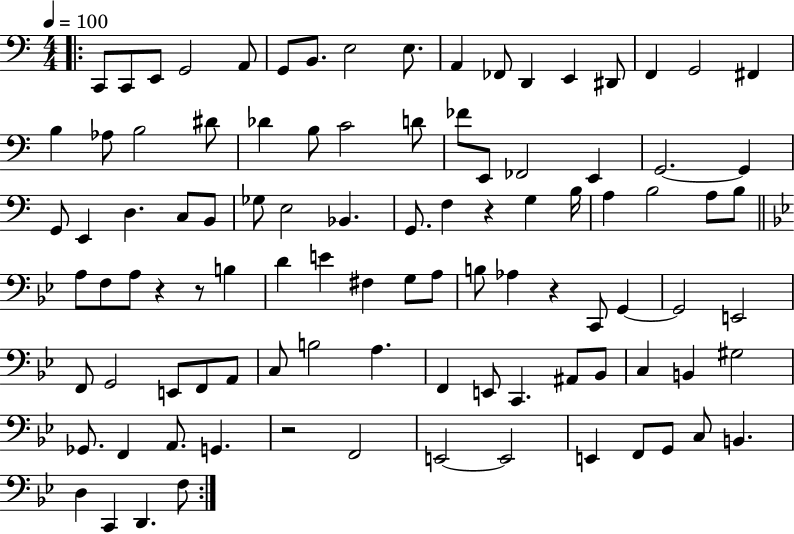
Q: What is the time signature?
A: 4/4